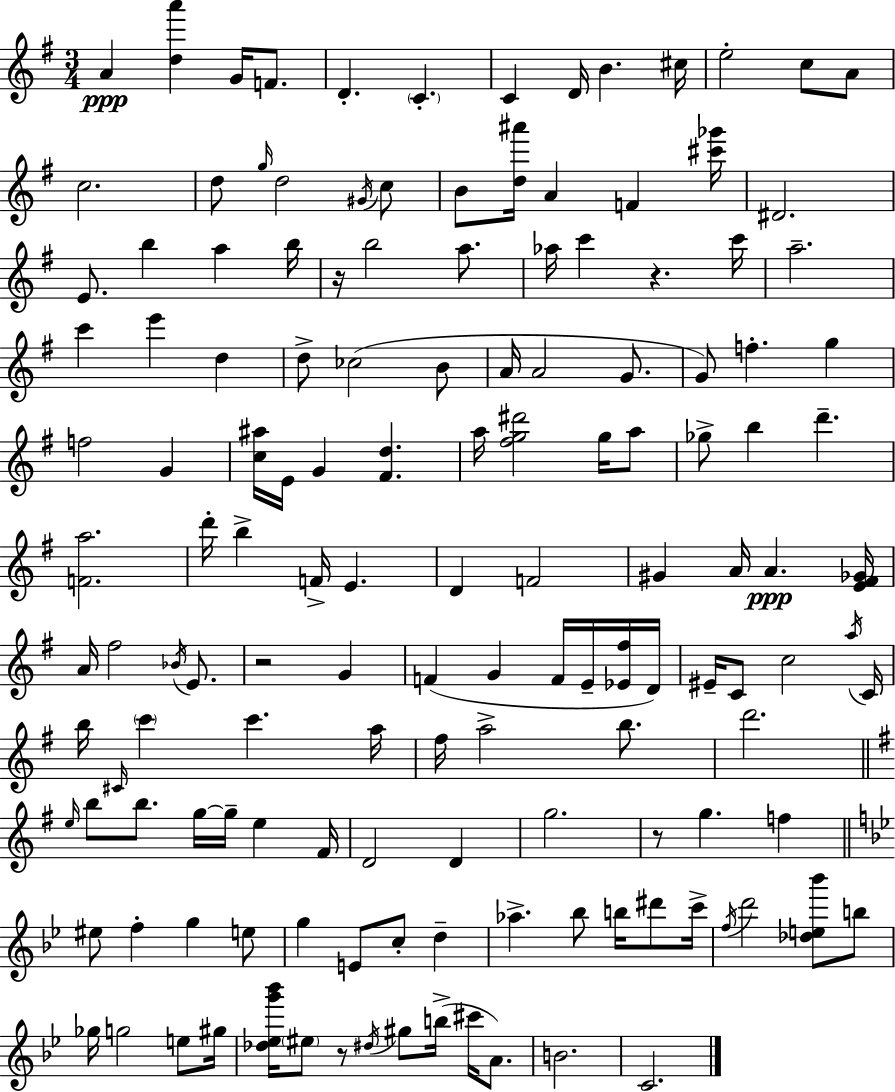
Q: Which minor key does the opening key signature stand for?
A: E minor